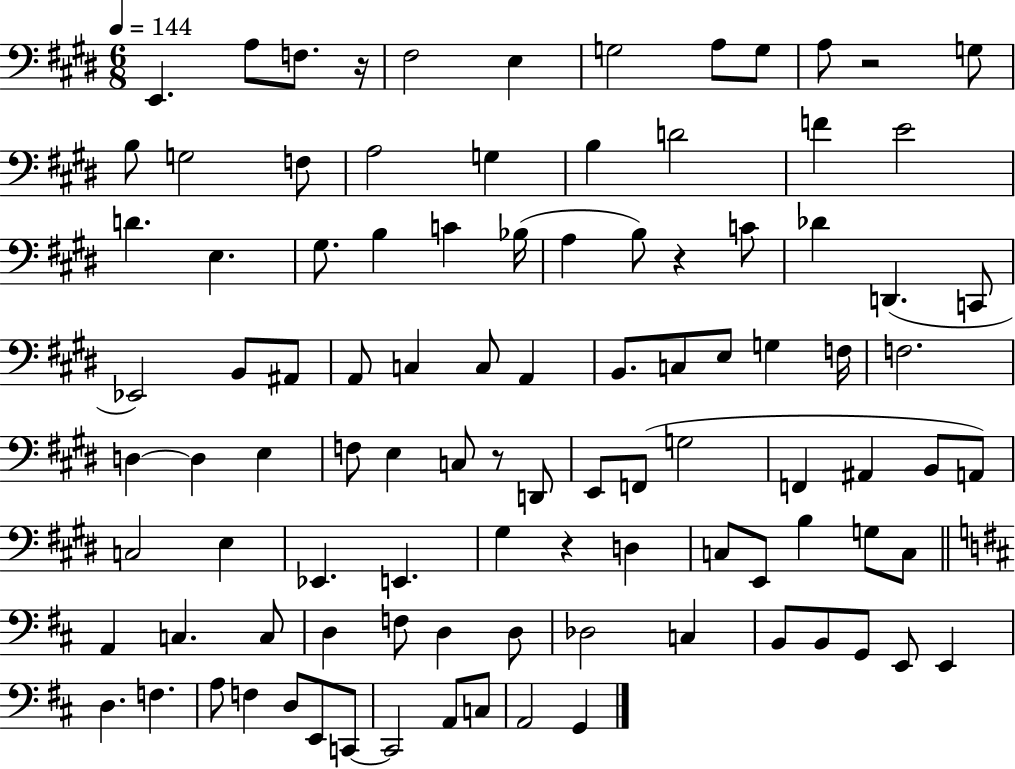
E2/q. A3/e F3/e. R/s F#3/h E3/q G3/h A3/e G3/e A3/e R/h G3/e B3/e G3/h F3/e A3/h G3/q B3/q D4/h F4/q E4/h D4/q. E3/q. G#3/e. B3/q C4/q Bb3/s A3/q B3/e R/q C4/e Db4/q D2/q. C2/e Eb2/h B2/e A#2/e A2/e C3/q C3/e A2/q B2/e. C3/e E3/e G3/q F3/s F3/h. D3/q D3/q E3/q F3/e E3/q C3/e R/e D2/e E2/e F2/e G3/h F2/q A#2/q B2/e A2/e C3/h E3/q Eb2/q. E2/q. G#3/q R/q D3/q C3/e E2/e B3/q G3/e C3/e A2/q C3/q. C3/e D3/q F3/e D3/q D3/e Db3/h C3/q B2/e B2/e G2/e E2/e E2/q D3/q. F3/q. A3/e F3/q D3/e E2/e C2/e C2/h A2/e C3/e A2/h G2/q